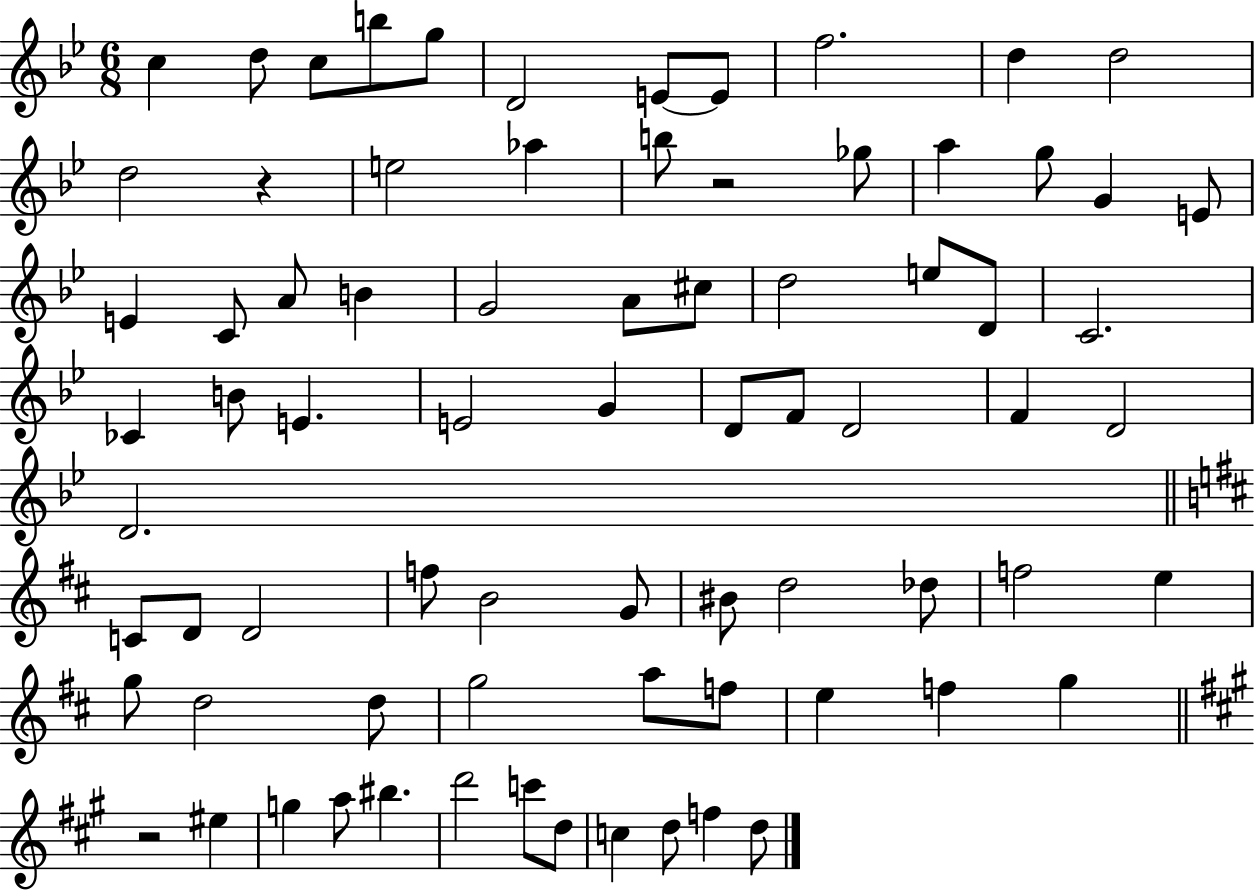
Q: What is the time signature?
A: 6/8